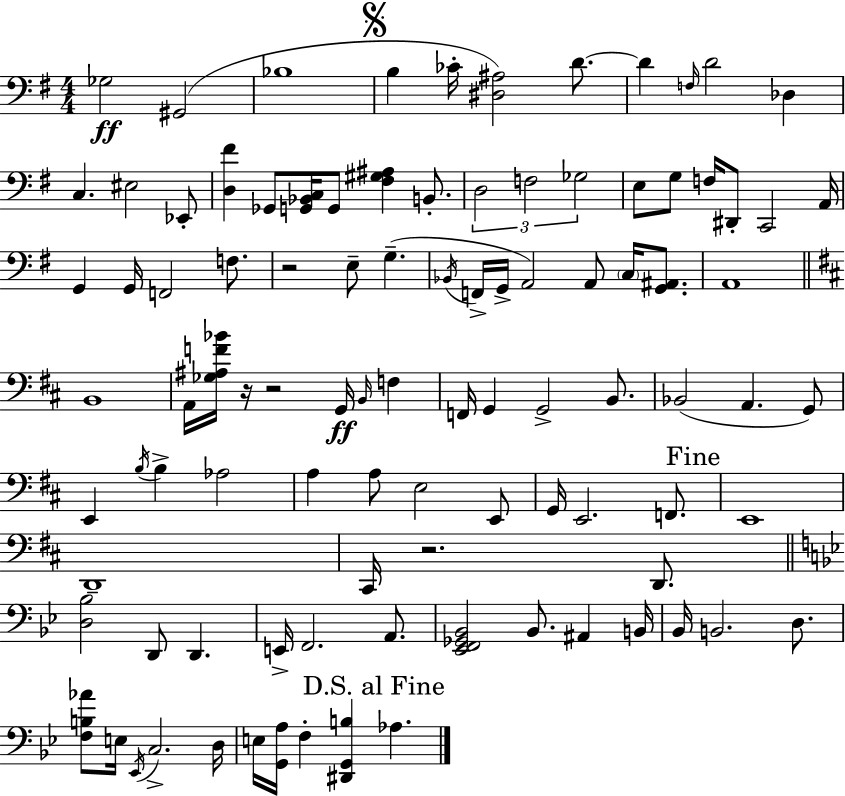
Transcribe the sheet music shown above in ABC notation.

X:1
T:
M:4/4
L:1/8
K:Em clef=bass
!ff!_G,4 (^G,,4 | _B,8 !segno!| B,2 ._C/2 [^D,^A,]4) =D3/2- | D2 {=F,/2} D4 _D,2 |
C,3 ^E,4 ._E,, | [D,F]2 _G,, [=G,,_B,,C,]/2 =G,, [F,^G,^A,]2 .=B,,3/2 | (3D,4 =F,4 _G,4 | E, G, =F,/2 .^D,, C,,4 A,,/2 |
G,,2 G,,/2 =F,,4 =F,3/2 | z4 !tenuto!E, (!tenuto!G,3 | {/_B,,/2} !accent!=F,,/2 !accent!G,,/2 A,,4) A,, C,/2 [G,,^A,,]3/2 | A,,8 ||
K:D clef=bass
B,,8 | A,,/2 [_G,^A,=F_B]/2 z/2 z4 !ff!=G,,/2 {=B,,/2} =F,2 | =F,,/2 G,,2 !accent!G,,4 B,,3/2 | (_B,,4 A,,3 G,,) |
E,,2 {/B,/2} !accent!B,2 _A,4 | A,2 A, E,4 E,, | G,,/2 E,,6 =F,,3/2 "^Fine"| E,,8 |
!tenuto!D,,8 | C,,/2 z6 D,,3/2 ||
K:Bb clef=bass
[D,B,]4 D,, D,,3 | !accent!=E,,/2 F,,6 A,,3/2 | [E,,F,,_G,,B,,]4 B,,3/2 ^A,,2 =B,,/2 | B,,/2 =B,,6 D,3/2 |
[F,=B,_A] =E,/2 {/_E,,/2} !accent!C,6 D,/2 | =E,/2 [G,,A,]/2 .F,2 [^D,,G,,=B,]2 _A,3 "^D.S. al Fine"|]